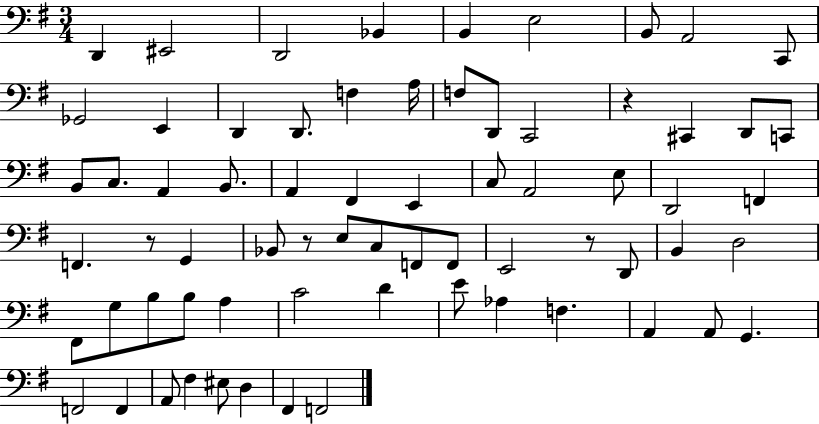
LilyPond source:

{
  \clef bass
  \numericTimeSignature
  \time 3/4
  \key g \major
  d,4 eis,2 | d,2 bes,4 | b,4 e2 | b,8 a,2 c,8 | \break ges,2 e,4 | d,4 d,8. f4 a16 | f8 d,8 c,2 | r4 cis,4 d,8 c,8 | \break b,8 c8. a,4 b,8. | a,4 fis,4 e,4 | c8 a,2 e8 | d,2 f,4 | \break f,4. r8 g,4 | bes,8 r8 e8 c8 f,8 f,8 | e,2 r8 d,8 | b,4 d2 | \break fis,8 g8 b8 b8 a4 | c'2 d'4 | e'8 aes4 f4. | a,4 a,8 g,4. | \break f,2 f,4 | a,8 fis4 eis8 d4 | fis,4 f,2 | \bar "|."
}